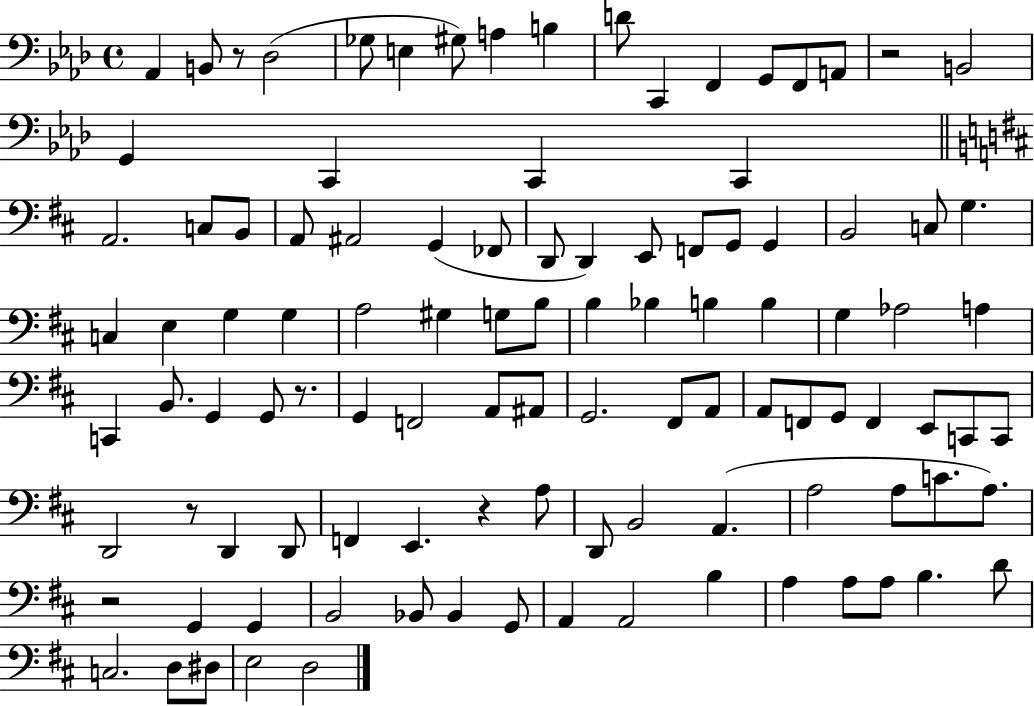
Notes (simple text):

Ab2/q B2/e R/e Db3/h Gb3/e E3/q G#3/e A3/q B3/q D4/e C2/q F2/q G2/e F2/e A2/e R/h B2/h G2/q C2/q C2/q C2/q A2/h. C3/e B2/e A2/e A#2/h G2/q Fb2/e D2/e D2/q E2/e F2/e G2/e G2/q B2/h C3/e G3/q. C3/q E3/q G3/q G3/q A3/h G#3/q G3/e B3/e B3/q Bb3/q B3/q B3/q G3/q Ab3/h A3/q C2/q B2/e. G2/q G2/e R/e. G2/q F2/h A2/e A#2/e G2/h. F#2/e A2/e A2/e F2/e G2/e F2/q E2/e C2/e C2/e D2/h R/e D2/q D2/e F2/q E2/q. R/q A3/e D2/e B2/h A2/q. A3/h A3/e C4/e. A3/e. R/h G2/q G2/q B2/h Bb2/e Bb2/q G2/e A2/q A2/h B3/q A3/q A3/e A3/e B3/q. D4/e C3/h. D3/e D#3/e E3/h D3/h